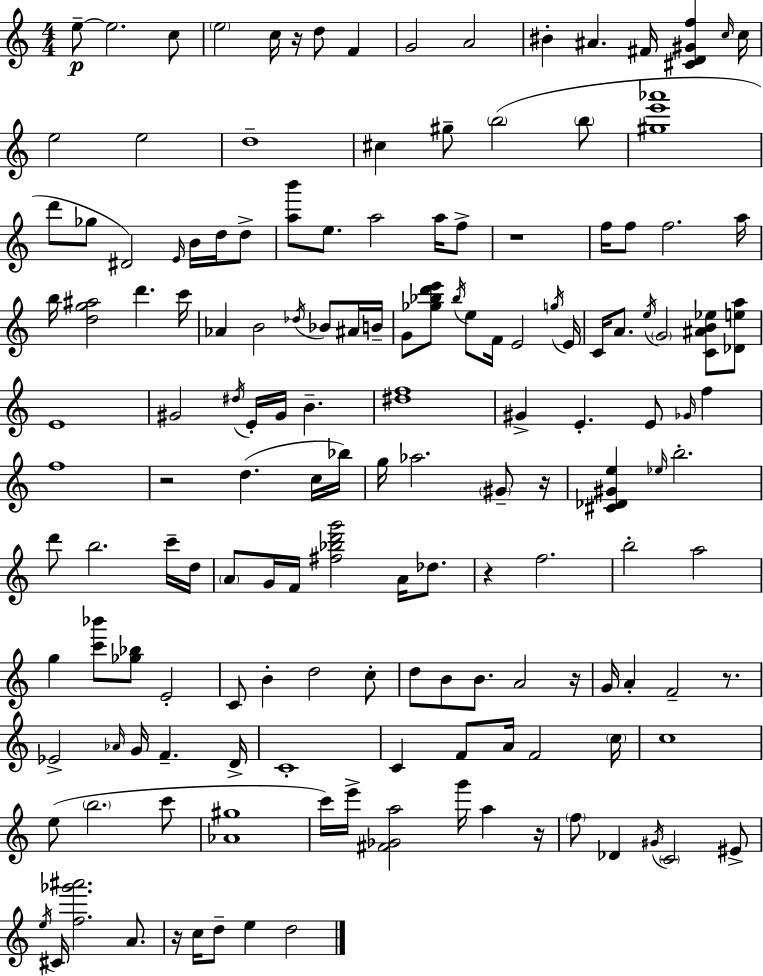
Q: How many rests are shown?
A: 9